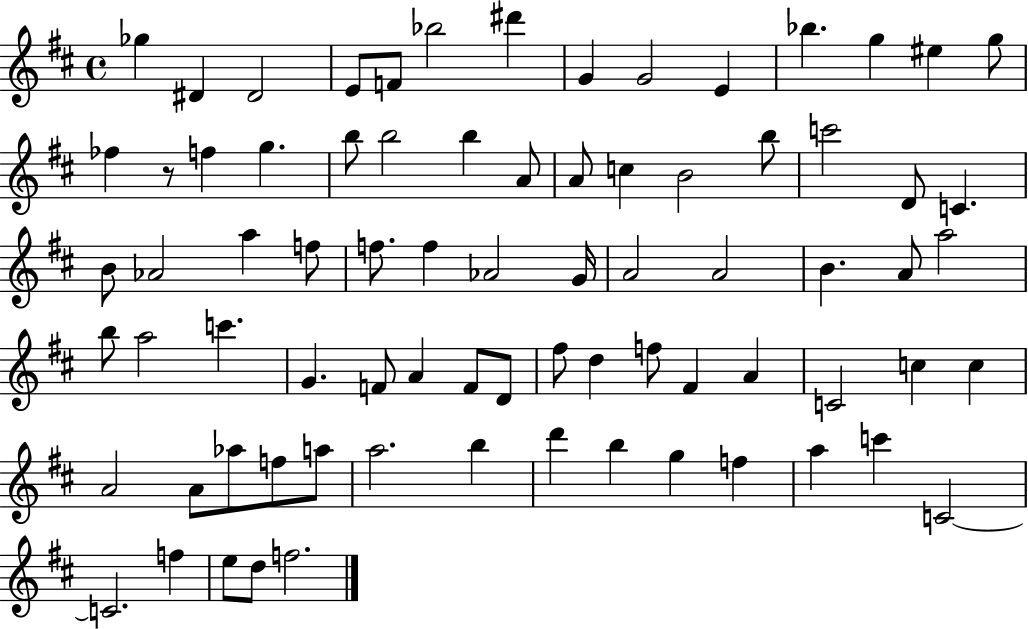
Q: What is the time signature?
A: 4/4